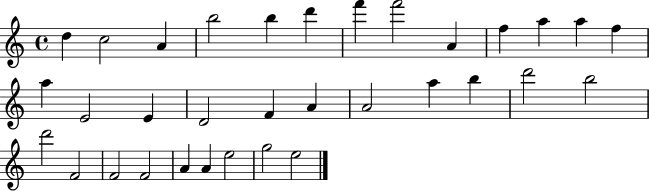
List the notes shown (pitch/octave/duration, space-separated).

D5/q C5/h A4/q B5/h B5/q D6/q F6/q F6/h A4/q F5/q A5/q A5/q F5/q A5/q E4/h E4/q D4/h F4/q A4/q A4/h A5/q B5/q D6/h B5/h D6/h F4/h F4/h F4/h A4/q A4/q E5/h G5/h E5/h